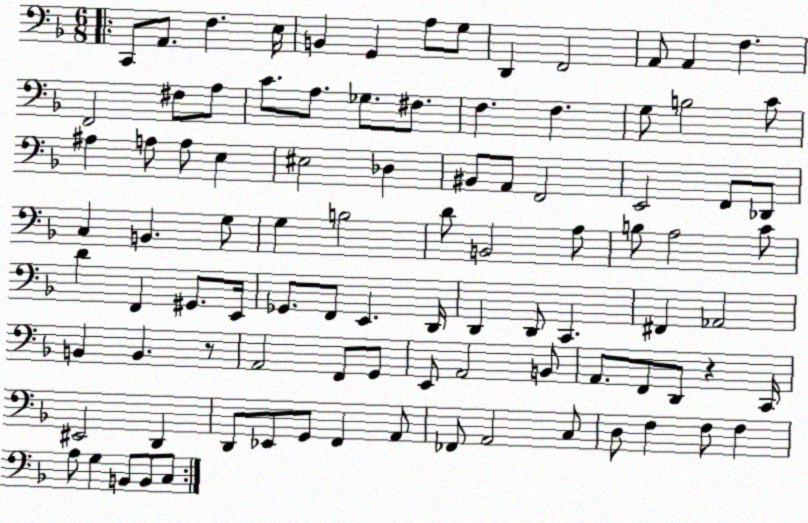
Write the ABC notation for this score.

X:1
T:
M:6/8
L:1/8
K:F clef=bass
|: C,, A,,3/2 F,3 E,/2 | =B,,2 G,,2 A, G, | D,,2 F,,4 | A,, A,,2 F,3 |
F,,4 ^F, A, | C3/2 A,3/2 _G,3/2 ^F,3/2 | F,3 F,3 | G, =B,4 C |
^A,2 =A, =A, E,2 | ^E,4 _D,2 | ^B,, A,, F,,4 | E,,4 F,, _D,, |
C,2 =B,,3 G, | G,2 =B,4 | D =B,,4 A, | =B, A,4 C |
D2 F,,2 ^G,,3/2 E,,/2 | _G,,3/2 F,, E,,3 D,,/2 | D,,2 D,, C,,3 | ^F,,2 _A,,4 |
=B,,2 =B,,3 z | A,,4 F,, G,, | E,, A,,4 =B,, | A,,3/2 F,, D,, z2 C,,/2 |
^E,,4 D,,2 | D,, _E,, G,, F,,2 A,, | _F,, A,,4 C, | D, F,2 F, F,2 |
A, G,2 =B,, =B,, C, :|